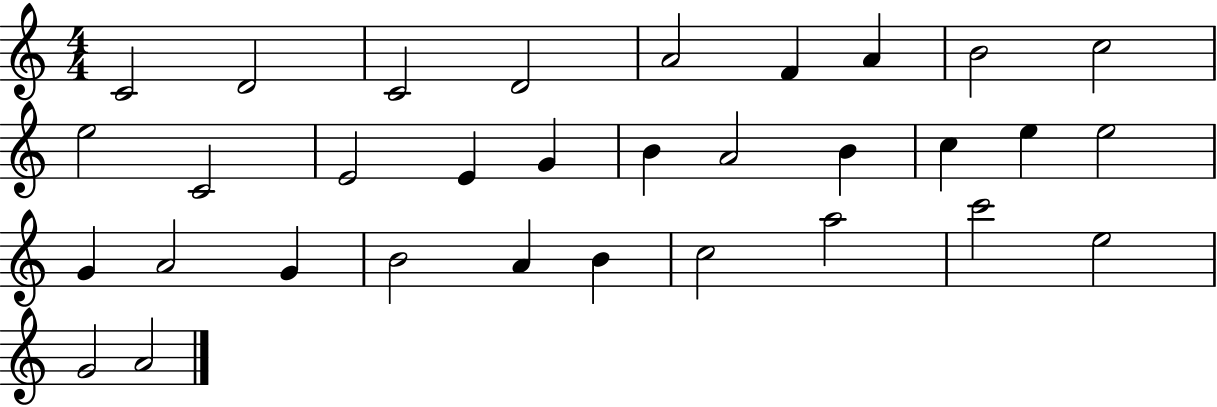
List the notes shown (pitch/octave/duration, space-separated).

C4/h D4/h C4/h D4/h A4/h F4/q A4/q B4/h C5/h E5/h C4/h E4/h E4/q G4/q B4/q A4/h B4/q C5/q E5/q E5/h G4/q A4/h G4/q B4/h A4/q B4/q C5/h A5/h C6/h E5/h G4/h A4/h